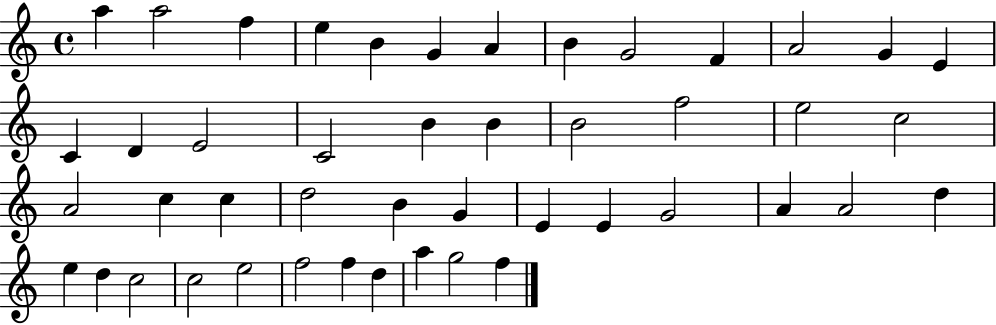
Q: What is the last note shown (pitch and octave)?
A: F5